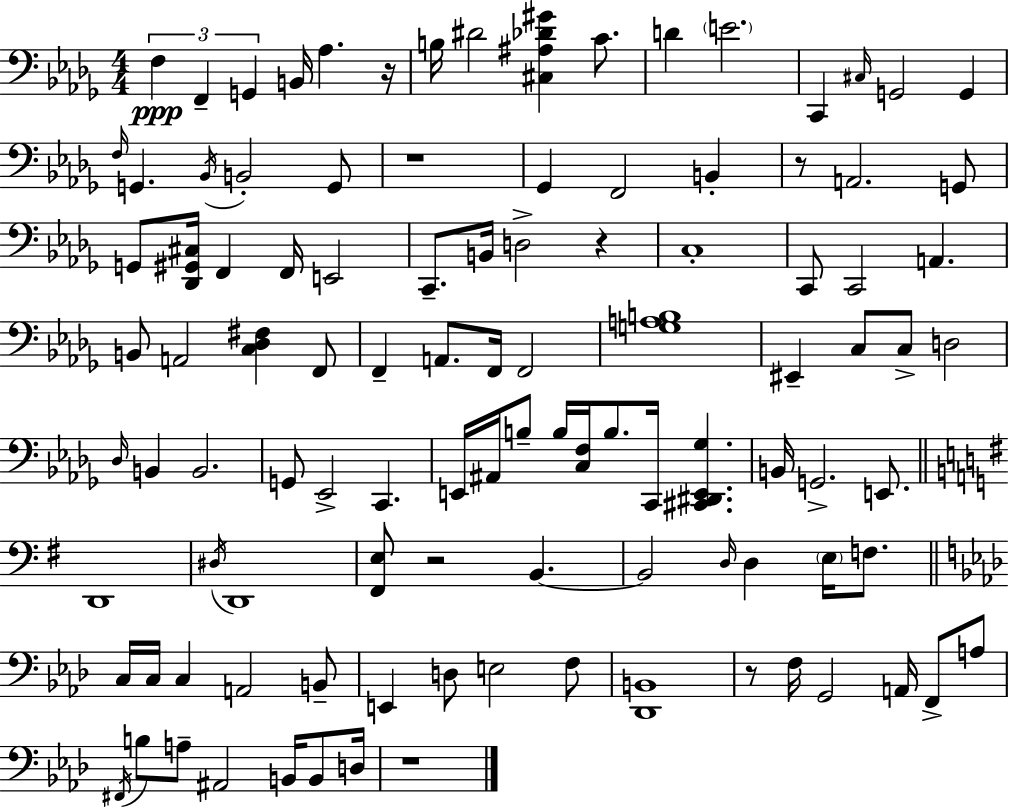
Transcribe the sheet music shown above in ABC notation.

X:1
T:
M:4/4
L:1/8
K:Bbm clef=bass
(3!ppp!F,2 !tenuto!F,,2 =G,,2 =B,,/2 A,3 z/2 | =B,/2 ^D4 [^C,^A,_D^G]2 =C3/2 | =D2 =E6 | C,,2 {^C,/2} =G,,4 =G,,2 |
{F,/2} =G,,3 {/B,,/2} .=B,,4 =G,, | z8 | G,,2 F,,4 .=B,,2 | z =A,,6 =G,, |
=G,, [D,,^G,,^C,]/2 F,,2 F,,/2 =E,,4 | !tenuto!C,,3/2 =B,,/2 !accent!=D,4 z2 | .C,8 | C,, C,,4 =A,,3 |
=B,, =A,,4 [C,D,^F,]2 =F,, | !tenuto!F,,2 =A,,3/2 F,,/2 F,,4 | [=G,=A,=B,]8 | !tenuto!^E,,2 C, !accent!C, =D,4 |
{D,/2} =B,,2 =B,,6 | =G,, !accent!E,,4 C,,3 | =E,,/2 ^A,,/2 !tenuto!=B, =B,/2 [C,F,]/2 =B,3/2 C,,/2 [^C,,^D,,=E,,G,]3 | =B,,/2 !accent!=G,,6 =E,,3/2 ||
K:G clef=bass
D,,8 | {/^D,/2} =D,,8 | [F,,E,] z4 B,,3- | B,,4 {D,/2} D,2 E,/2 =F,3/2 ||
K:Ab clef=bass
C,/2 C,/2 C,2 =A,,4 !tenuto!=B,, | =E,,2 =D, =E,4 F, | [D,,=B,,]8 | z F,/2 G,,4 =A,,/2 !accent!F,, =A, |
{/^F,,/2} =B, !tenuto!=A, ^A,,4 =B,,/2 =B,, =D,/2 | z8 |]